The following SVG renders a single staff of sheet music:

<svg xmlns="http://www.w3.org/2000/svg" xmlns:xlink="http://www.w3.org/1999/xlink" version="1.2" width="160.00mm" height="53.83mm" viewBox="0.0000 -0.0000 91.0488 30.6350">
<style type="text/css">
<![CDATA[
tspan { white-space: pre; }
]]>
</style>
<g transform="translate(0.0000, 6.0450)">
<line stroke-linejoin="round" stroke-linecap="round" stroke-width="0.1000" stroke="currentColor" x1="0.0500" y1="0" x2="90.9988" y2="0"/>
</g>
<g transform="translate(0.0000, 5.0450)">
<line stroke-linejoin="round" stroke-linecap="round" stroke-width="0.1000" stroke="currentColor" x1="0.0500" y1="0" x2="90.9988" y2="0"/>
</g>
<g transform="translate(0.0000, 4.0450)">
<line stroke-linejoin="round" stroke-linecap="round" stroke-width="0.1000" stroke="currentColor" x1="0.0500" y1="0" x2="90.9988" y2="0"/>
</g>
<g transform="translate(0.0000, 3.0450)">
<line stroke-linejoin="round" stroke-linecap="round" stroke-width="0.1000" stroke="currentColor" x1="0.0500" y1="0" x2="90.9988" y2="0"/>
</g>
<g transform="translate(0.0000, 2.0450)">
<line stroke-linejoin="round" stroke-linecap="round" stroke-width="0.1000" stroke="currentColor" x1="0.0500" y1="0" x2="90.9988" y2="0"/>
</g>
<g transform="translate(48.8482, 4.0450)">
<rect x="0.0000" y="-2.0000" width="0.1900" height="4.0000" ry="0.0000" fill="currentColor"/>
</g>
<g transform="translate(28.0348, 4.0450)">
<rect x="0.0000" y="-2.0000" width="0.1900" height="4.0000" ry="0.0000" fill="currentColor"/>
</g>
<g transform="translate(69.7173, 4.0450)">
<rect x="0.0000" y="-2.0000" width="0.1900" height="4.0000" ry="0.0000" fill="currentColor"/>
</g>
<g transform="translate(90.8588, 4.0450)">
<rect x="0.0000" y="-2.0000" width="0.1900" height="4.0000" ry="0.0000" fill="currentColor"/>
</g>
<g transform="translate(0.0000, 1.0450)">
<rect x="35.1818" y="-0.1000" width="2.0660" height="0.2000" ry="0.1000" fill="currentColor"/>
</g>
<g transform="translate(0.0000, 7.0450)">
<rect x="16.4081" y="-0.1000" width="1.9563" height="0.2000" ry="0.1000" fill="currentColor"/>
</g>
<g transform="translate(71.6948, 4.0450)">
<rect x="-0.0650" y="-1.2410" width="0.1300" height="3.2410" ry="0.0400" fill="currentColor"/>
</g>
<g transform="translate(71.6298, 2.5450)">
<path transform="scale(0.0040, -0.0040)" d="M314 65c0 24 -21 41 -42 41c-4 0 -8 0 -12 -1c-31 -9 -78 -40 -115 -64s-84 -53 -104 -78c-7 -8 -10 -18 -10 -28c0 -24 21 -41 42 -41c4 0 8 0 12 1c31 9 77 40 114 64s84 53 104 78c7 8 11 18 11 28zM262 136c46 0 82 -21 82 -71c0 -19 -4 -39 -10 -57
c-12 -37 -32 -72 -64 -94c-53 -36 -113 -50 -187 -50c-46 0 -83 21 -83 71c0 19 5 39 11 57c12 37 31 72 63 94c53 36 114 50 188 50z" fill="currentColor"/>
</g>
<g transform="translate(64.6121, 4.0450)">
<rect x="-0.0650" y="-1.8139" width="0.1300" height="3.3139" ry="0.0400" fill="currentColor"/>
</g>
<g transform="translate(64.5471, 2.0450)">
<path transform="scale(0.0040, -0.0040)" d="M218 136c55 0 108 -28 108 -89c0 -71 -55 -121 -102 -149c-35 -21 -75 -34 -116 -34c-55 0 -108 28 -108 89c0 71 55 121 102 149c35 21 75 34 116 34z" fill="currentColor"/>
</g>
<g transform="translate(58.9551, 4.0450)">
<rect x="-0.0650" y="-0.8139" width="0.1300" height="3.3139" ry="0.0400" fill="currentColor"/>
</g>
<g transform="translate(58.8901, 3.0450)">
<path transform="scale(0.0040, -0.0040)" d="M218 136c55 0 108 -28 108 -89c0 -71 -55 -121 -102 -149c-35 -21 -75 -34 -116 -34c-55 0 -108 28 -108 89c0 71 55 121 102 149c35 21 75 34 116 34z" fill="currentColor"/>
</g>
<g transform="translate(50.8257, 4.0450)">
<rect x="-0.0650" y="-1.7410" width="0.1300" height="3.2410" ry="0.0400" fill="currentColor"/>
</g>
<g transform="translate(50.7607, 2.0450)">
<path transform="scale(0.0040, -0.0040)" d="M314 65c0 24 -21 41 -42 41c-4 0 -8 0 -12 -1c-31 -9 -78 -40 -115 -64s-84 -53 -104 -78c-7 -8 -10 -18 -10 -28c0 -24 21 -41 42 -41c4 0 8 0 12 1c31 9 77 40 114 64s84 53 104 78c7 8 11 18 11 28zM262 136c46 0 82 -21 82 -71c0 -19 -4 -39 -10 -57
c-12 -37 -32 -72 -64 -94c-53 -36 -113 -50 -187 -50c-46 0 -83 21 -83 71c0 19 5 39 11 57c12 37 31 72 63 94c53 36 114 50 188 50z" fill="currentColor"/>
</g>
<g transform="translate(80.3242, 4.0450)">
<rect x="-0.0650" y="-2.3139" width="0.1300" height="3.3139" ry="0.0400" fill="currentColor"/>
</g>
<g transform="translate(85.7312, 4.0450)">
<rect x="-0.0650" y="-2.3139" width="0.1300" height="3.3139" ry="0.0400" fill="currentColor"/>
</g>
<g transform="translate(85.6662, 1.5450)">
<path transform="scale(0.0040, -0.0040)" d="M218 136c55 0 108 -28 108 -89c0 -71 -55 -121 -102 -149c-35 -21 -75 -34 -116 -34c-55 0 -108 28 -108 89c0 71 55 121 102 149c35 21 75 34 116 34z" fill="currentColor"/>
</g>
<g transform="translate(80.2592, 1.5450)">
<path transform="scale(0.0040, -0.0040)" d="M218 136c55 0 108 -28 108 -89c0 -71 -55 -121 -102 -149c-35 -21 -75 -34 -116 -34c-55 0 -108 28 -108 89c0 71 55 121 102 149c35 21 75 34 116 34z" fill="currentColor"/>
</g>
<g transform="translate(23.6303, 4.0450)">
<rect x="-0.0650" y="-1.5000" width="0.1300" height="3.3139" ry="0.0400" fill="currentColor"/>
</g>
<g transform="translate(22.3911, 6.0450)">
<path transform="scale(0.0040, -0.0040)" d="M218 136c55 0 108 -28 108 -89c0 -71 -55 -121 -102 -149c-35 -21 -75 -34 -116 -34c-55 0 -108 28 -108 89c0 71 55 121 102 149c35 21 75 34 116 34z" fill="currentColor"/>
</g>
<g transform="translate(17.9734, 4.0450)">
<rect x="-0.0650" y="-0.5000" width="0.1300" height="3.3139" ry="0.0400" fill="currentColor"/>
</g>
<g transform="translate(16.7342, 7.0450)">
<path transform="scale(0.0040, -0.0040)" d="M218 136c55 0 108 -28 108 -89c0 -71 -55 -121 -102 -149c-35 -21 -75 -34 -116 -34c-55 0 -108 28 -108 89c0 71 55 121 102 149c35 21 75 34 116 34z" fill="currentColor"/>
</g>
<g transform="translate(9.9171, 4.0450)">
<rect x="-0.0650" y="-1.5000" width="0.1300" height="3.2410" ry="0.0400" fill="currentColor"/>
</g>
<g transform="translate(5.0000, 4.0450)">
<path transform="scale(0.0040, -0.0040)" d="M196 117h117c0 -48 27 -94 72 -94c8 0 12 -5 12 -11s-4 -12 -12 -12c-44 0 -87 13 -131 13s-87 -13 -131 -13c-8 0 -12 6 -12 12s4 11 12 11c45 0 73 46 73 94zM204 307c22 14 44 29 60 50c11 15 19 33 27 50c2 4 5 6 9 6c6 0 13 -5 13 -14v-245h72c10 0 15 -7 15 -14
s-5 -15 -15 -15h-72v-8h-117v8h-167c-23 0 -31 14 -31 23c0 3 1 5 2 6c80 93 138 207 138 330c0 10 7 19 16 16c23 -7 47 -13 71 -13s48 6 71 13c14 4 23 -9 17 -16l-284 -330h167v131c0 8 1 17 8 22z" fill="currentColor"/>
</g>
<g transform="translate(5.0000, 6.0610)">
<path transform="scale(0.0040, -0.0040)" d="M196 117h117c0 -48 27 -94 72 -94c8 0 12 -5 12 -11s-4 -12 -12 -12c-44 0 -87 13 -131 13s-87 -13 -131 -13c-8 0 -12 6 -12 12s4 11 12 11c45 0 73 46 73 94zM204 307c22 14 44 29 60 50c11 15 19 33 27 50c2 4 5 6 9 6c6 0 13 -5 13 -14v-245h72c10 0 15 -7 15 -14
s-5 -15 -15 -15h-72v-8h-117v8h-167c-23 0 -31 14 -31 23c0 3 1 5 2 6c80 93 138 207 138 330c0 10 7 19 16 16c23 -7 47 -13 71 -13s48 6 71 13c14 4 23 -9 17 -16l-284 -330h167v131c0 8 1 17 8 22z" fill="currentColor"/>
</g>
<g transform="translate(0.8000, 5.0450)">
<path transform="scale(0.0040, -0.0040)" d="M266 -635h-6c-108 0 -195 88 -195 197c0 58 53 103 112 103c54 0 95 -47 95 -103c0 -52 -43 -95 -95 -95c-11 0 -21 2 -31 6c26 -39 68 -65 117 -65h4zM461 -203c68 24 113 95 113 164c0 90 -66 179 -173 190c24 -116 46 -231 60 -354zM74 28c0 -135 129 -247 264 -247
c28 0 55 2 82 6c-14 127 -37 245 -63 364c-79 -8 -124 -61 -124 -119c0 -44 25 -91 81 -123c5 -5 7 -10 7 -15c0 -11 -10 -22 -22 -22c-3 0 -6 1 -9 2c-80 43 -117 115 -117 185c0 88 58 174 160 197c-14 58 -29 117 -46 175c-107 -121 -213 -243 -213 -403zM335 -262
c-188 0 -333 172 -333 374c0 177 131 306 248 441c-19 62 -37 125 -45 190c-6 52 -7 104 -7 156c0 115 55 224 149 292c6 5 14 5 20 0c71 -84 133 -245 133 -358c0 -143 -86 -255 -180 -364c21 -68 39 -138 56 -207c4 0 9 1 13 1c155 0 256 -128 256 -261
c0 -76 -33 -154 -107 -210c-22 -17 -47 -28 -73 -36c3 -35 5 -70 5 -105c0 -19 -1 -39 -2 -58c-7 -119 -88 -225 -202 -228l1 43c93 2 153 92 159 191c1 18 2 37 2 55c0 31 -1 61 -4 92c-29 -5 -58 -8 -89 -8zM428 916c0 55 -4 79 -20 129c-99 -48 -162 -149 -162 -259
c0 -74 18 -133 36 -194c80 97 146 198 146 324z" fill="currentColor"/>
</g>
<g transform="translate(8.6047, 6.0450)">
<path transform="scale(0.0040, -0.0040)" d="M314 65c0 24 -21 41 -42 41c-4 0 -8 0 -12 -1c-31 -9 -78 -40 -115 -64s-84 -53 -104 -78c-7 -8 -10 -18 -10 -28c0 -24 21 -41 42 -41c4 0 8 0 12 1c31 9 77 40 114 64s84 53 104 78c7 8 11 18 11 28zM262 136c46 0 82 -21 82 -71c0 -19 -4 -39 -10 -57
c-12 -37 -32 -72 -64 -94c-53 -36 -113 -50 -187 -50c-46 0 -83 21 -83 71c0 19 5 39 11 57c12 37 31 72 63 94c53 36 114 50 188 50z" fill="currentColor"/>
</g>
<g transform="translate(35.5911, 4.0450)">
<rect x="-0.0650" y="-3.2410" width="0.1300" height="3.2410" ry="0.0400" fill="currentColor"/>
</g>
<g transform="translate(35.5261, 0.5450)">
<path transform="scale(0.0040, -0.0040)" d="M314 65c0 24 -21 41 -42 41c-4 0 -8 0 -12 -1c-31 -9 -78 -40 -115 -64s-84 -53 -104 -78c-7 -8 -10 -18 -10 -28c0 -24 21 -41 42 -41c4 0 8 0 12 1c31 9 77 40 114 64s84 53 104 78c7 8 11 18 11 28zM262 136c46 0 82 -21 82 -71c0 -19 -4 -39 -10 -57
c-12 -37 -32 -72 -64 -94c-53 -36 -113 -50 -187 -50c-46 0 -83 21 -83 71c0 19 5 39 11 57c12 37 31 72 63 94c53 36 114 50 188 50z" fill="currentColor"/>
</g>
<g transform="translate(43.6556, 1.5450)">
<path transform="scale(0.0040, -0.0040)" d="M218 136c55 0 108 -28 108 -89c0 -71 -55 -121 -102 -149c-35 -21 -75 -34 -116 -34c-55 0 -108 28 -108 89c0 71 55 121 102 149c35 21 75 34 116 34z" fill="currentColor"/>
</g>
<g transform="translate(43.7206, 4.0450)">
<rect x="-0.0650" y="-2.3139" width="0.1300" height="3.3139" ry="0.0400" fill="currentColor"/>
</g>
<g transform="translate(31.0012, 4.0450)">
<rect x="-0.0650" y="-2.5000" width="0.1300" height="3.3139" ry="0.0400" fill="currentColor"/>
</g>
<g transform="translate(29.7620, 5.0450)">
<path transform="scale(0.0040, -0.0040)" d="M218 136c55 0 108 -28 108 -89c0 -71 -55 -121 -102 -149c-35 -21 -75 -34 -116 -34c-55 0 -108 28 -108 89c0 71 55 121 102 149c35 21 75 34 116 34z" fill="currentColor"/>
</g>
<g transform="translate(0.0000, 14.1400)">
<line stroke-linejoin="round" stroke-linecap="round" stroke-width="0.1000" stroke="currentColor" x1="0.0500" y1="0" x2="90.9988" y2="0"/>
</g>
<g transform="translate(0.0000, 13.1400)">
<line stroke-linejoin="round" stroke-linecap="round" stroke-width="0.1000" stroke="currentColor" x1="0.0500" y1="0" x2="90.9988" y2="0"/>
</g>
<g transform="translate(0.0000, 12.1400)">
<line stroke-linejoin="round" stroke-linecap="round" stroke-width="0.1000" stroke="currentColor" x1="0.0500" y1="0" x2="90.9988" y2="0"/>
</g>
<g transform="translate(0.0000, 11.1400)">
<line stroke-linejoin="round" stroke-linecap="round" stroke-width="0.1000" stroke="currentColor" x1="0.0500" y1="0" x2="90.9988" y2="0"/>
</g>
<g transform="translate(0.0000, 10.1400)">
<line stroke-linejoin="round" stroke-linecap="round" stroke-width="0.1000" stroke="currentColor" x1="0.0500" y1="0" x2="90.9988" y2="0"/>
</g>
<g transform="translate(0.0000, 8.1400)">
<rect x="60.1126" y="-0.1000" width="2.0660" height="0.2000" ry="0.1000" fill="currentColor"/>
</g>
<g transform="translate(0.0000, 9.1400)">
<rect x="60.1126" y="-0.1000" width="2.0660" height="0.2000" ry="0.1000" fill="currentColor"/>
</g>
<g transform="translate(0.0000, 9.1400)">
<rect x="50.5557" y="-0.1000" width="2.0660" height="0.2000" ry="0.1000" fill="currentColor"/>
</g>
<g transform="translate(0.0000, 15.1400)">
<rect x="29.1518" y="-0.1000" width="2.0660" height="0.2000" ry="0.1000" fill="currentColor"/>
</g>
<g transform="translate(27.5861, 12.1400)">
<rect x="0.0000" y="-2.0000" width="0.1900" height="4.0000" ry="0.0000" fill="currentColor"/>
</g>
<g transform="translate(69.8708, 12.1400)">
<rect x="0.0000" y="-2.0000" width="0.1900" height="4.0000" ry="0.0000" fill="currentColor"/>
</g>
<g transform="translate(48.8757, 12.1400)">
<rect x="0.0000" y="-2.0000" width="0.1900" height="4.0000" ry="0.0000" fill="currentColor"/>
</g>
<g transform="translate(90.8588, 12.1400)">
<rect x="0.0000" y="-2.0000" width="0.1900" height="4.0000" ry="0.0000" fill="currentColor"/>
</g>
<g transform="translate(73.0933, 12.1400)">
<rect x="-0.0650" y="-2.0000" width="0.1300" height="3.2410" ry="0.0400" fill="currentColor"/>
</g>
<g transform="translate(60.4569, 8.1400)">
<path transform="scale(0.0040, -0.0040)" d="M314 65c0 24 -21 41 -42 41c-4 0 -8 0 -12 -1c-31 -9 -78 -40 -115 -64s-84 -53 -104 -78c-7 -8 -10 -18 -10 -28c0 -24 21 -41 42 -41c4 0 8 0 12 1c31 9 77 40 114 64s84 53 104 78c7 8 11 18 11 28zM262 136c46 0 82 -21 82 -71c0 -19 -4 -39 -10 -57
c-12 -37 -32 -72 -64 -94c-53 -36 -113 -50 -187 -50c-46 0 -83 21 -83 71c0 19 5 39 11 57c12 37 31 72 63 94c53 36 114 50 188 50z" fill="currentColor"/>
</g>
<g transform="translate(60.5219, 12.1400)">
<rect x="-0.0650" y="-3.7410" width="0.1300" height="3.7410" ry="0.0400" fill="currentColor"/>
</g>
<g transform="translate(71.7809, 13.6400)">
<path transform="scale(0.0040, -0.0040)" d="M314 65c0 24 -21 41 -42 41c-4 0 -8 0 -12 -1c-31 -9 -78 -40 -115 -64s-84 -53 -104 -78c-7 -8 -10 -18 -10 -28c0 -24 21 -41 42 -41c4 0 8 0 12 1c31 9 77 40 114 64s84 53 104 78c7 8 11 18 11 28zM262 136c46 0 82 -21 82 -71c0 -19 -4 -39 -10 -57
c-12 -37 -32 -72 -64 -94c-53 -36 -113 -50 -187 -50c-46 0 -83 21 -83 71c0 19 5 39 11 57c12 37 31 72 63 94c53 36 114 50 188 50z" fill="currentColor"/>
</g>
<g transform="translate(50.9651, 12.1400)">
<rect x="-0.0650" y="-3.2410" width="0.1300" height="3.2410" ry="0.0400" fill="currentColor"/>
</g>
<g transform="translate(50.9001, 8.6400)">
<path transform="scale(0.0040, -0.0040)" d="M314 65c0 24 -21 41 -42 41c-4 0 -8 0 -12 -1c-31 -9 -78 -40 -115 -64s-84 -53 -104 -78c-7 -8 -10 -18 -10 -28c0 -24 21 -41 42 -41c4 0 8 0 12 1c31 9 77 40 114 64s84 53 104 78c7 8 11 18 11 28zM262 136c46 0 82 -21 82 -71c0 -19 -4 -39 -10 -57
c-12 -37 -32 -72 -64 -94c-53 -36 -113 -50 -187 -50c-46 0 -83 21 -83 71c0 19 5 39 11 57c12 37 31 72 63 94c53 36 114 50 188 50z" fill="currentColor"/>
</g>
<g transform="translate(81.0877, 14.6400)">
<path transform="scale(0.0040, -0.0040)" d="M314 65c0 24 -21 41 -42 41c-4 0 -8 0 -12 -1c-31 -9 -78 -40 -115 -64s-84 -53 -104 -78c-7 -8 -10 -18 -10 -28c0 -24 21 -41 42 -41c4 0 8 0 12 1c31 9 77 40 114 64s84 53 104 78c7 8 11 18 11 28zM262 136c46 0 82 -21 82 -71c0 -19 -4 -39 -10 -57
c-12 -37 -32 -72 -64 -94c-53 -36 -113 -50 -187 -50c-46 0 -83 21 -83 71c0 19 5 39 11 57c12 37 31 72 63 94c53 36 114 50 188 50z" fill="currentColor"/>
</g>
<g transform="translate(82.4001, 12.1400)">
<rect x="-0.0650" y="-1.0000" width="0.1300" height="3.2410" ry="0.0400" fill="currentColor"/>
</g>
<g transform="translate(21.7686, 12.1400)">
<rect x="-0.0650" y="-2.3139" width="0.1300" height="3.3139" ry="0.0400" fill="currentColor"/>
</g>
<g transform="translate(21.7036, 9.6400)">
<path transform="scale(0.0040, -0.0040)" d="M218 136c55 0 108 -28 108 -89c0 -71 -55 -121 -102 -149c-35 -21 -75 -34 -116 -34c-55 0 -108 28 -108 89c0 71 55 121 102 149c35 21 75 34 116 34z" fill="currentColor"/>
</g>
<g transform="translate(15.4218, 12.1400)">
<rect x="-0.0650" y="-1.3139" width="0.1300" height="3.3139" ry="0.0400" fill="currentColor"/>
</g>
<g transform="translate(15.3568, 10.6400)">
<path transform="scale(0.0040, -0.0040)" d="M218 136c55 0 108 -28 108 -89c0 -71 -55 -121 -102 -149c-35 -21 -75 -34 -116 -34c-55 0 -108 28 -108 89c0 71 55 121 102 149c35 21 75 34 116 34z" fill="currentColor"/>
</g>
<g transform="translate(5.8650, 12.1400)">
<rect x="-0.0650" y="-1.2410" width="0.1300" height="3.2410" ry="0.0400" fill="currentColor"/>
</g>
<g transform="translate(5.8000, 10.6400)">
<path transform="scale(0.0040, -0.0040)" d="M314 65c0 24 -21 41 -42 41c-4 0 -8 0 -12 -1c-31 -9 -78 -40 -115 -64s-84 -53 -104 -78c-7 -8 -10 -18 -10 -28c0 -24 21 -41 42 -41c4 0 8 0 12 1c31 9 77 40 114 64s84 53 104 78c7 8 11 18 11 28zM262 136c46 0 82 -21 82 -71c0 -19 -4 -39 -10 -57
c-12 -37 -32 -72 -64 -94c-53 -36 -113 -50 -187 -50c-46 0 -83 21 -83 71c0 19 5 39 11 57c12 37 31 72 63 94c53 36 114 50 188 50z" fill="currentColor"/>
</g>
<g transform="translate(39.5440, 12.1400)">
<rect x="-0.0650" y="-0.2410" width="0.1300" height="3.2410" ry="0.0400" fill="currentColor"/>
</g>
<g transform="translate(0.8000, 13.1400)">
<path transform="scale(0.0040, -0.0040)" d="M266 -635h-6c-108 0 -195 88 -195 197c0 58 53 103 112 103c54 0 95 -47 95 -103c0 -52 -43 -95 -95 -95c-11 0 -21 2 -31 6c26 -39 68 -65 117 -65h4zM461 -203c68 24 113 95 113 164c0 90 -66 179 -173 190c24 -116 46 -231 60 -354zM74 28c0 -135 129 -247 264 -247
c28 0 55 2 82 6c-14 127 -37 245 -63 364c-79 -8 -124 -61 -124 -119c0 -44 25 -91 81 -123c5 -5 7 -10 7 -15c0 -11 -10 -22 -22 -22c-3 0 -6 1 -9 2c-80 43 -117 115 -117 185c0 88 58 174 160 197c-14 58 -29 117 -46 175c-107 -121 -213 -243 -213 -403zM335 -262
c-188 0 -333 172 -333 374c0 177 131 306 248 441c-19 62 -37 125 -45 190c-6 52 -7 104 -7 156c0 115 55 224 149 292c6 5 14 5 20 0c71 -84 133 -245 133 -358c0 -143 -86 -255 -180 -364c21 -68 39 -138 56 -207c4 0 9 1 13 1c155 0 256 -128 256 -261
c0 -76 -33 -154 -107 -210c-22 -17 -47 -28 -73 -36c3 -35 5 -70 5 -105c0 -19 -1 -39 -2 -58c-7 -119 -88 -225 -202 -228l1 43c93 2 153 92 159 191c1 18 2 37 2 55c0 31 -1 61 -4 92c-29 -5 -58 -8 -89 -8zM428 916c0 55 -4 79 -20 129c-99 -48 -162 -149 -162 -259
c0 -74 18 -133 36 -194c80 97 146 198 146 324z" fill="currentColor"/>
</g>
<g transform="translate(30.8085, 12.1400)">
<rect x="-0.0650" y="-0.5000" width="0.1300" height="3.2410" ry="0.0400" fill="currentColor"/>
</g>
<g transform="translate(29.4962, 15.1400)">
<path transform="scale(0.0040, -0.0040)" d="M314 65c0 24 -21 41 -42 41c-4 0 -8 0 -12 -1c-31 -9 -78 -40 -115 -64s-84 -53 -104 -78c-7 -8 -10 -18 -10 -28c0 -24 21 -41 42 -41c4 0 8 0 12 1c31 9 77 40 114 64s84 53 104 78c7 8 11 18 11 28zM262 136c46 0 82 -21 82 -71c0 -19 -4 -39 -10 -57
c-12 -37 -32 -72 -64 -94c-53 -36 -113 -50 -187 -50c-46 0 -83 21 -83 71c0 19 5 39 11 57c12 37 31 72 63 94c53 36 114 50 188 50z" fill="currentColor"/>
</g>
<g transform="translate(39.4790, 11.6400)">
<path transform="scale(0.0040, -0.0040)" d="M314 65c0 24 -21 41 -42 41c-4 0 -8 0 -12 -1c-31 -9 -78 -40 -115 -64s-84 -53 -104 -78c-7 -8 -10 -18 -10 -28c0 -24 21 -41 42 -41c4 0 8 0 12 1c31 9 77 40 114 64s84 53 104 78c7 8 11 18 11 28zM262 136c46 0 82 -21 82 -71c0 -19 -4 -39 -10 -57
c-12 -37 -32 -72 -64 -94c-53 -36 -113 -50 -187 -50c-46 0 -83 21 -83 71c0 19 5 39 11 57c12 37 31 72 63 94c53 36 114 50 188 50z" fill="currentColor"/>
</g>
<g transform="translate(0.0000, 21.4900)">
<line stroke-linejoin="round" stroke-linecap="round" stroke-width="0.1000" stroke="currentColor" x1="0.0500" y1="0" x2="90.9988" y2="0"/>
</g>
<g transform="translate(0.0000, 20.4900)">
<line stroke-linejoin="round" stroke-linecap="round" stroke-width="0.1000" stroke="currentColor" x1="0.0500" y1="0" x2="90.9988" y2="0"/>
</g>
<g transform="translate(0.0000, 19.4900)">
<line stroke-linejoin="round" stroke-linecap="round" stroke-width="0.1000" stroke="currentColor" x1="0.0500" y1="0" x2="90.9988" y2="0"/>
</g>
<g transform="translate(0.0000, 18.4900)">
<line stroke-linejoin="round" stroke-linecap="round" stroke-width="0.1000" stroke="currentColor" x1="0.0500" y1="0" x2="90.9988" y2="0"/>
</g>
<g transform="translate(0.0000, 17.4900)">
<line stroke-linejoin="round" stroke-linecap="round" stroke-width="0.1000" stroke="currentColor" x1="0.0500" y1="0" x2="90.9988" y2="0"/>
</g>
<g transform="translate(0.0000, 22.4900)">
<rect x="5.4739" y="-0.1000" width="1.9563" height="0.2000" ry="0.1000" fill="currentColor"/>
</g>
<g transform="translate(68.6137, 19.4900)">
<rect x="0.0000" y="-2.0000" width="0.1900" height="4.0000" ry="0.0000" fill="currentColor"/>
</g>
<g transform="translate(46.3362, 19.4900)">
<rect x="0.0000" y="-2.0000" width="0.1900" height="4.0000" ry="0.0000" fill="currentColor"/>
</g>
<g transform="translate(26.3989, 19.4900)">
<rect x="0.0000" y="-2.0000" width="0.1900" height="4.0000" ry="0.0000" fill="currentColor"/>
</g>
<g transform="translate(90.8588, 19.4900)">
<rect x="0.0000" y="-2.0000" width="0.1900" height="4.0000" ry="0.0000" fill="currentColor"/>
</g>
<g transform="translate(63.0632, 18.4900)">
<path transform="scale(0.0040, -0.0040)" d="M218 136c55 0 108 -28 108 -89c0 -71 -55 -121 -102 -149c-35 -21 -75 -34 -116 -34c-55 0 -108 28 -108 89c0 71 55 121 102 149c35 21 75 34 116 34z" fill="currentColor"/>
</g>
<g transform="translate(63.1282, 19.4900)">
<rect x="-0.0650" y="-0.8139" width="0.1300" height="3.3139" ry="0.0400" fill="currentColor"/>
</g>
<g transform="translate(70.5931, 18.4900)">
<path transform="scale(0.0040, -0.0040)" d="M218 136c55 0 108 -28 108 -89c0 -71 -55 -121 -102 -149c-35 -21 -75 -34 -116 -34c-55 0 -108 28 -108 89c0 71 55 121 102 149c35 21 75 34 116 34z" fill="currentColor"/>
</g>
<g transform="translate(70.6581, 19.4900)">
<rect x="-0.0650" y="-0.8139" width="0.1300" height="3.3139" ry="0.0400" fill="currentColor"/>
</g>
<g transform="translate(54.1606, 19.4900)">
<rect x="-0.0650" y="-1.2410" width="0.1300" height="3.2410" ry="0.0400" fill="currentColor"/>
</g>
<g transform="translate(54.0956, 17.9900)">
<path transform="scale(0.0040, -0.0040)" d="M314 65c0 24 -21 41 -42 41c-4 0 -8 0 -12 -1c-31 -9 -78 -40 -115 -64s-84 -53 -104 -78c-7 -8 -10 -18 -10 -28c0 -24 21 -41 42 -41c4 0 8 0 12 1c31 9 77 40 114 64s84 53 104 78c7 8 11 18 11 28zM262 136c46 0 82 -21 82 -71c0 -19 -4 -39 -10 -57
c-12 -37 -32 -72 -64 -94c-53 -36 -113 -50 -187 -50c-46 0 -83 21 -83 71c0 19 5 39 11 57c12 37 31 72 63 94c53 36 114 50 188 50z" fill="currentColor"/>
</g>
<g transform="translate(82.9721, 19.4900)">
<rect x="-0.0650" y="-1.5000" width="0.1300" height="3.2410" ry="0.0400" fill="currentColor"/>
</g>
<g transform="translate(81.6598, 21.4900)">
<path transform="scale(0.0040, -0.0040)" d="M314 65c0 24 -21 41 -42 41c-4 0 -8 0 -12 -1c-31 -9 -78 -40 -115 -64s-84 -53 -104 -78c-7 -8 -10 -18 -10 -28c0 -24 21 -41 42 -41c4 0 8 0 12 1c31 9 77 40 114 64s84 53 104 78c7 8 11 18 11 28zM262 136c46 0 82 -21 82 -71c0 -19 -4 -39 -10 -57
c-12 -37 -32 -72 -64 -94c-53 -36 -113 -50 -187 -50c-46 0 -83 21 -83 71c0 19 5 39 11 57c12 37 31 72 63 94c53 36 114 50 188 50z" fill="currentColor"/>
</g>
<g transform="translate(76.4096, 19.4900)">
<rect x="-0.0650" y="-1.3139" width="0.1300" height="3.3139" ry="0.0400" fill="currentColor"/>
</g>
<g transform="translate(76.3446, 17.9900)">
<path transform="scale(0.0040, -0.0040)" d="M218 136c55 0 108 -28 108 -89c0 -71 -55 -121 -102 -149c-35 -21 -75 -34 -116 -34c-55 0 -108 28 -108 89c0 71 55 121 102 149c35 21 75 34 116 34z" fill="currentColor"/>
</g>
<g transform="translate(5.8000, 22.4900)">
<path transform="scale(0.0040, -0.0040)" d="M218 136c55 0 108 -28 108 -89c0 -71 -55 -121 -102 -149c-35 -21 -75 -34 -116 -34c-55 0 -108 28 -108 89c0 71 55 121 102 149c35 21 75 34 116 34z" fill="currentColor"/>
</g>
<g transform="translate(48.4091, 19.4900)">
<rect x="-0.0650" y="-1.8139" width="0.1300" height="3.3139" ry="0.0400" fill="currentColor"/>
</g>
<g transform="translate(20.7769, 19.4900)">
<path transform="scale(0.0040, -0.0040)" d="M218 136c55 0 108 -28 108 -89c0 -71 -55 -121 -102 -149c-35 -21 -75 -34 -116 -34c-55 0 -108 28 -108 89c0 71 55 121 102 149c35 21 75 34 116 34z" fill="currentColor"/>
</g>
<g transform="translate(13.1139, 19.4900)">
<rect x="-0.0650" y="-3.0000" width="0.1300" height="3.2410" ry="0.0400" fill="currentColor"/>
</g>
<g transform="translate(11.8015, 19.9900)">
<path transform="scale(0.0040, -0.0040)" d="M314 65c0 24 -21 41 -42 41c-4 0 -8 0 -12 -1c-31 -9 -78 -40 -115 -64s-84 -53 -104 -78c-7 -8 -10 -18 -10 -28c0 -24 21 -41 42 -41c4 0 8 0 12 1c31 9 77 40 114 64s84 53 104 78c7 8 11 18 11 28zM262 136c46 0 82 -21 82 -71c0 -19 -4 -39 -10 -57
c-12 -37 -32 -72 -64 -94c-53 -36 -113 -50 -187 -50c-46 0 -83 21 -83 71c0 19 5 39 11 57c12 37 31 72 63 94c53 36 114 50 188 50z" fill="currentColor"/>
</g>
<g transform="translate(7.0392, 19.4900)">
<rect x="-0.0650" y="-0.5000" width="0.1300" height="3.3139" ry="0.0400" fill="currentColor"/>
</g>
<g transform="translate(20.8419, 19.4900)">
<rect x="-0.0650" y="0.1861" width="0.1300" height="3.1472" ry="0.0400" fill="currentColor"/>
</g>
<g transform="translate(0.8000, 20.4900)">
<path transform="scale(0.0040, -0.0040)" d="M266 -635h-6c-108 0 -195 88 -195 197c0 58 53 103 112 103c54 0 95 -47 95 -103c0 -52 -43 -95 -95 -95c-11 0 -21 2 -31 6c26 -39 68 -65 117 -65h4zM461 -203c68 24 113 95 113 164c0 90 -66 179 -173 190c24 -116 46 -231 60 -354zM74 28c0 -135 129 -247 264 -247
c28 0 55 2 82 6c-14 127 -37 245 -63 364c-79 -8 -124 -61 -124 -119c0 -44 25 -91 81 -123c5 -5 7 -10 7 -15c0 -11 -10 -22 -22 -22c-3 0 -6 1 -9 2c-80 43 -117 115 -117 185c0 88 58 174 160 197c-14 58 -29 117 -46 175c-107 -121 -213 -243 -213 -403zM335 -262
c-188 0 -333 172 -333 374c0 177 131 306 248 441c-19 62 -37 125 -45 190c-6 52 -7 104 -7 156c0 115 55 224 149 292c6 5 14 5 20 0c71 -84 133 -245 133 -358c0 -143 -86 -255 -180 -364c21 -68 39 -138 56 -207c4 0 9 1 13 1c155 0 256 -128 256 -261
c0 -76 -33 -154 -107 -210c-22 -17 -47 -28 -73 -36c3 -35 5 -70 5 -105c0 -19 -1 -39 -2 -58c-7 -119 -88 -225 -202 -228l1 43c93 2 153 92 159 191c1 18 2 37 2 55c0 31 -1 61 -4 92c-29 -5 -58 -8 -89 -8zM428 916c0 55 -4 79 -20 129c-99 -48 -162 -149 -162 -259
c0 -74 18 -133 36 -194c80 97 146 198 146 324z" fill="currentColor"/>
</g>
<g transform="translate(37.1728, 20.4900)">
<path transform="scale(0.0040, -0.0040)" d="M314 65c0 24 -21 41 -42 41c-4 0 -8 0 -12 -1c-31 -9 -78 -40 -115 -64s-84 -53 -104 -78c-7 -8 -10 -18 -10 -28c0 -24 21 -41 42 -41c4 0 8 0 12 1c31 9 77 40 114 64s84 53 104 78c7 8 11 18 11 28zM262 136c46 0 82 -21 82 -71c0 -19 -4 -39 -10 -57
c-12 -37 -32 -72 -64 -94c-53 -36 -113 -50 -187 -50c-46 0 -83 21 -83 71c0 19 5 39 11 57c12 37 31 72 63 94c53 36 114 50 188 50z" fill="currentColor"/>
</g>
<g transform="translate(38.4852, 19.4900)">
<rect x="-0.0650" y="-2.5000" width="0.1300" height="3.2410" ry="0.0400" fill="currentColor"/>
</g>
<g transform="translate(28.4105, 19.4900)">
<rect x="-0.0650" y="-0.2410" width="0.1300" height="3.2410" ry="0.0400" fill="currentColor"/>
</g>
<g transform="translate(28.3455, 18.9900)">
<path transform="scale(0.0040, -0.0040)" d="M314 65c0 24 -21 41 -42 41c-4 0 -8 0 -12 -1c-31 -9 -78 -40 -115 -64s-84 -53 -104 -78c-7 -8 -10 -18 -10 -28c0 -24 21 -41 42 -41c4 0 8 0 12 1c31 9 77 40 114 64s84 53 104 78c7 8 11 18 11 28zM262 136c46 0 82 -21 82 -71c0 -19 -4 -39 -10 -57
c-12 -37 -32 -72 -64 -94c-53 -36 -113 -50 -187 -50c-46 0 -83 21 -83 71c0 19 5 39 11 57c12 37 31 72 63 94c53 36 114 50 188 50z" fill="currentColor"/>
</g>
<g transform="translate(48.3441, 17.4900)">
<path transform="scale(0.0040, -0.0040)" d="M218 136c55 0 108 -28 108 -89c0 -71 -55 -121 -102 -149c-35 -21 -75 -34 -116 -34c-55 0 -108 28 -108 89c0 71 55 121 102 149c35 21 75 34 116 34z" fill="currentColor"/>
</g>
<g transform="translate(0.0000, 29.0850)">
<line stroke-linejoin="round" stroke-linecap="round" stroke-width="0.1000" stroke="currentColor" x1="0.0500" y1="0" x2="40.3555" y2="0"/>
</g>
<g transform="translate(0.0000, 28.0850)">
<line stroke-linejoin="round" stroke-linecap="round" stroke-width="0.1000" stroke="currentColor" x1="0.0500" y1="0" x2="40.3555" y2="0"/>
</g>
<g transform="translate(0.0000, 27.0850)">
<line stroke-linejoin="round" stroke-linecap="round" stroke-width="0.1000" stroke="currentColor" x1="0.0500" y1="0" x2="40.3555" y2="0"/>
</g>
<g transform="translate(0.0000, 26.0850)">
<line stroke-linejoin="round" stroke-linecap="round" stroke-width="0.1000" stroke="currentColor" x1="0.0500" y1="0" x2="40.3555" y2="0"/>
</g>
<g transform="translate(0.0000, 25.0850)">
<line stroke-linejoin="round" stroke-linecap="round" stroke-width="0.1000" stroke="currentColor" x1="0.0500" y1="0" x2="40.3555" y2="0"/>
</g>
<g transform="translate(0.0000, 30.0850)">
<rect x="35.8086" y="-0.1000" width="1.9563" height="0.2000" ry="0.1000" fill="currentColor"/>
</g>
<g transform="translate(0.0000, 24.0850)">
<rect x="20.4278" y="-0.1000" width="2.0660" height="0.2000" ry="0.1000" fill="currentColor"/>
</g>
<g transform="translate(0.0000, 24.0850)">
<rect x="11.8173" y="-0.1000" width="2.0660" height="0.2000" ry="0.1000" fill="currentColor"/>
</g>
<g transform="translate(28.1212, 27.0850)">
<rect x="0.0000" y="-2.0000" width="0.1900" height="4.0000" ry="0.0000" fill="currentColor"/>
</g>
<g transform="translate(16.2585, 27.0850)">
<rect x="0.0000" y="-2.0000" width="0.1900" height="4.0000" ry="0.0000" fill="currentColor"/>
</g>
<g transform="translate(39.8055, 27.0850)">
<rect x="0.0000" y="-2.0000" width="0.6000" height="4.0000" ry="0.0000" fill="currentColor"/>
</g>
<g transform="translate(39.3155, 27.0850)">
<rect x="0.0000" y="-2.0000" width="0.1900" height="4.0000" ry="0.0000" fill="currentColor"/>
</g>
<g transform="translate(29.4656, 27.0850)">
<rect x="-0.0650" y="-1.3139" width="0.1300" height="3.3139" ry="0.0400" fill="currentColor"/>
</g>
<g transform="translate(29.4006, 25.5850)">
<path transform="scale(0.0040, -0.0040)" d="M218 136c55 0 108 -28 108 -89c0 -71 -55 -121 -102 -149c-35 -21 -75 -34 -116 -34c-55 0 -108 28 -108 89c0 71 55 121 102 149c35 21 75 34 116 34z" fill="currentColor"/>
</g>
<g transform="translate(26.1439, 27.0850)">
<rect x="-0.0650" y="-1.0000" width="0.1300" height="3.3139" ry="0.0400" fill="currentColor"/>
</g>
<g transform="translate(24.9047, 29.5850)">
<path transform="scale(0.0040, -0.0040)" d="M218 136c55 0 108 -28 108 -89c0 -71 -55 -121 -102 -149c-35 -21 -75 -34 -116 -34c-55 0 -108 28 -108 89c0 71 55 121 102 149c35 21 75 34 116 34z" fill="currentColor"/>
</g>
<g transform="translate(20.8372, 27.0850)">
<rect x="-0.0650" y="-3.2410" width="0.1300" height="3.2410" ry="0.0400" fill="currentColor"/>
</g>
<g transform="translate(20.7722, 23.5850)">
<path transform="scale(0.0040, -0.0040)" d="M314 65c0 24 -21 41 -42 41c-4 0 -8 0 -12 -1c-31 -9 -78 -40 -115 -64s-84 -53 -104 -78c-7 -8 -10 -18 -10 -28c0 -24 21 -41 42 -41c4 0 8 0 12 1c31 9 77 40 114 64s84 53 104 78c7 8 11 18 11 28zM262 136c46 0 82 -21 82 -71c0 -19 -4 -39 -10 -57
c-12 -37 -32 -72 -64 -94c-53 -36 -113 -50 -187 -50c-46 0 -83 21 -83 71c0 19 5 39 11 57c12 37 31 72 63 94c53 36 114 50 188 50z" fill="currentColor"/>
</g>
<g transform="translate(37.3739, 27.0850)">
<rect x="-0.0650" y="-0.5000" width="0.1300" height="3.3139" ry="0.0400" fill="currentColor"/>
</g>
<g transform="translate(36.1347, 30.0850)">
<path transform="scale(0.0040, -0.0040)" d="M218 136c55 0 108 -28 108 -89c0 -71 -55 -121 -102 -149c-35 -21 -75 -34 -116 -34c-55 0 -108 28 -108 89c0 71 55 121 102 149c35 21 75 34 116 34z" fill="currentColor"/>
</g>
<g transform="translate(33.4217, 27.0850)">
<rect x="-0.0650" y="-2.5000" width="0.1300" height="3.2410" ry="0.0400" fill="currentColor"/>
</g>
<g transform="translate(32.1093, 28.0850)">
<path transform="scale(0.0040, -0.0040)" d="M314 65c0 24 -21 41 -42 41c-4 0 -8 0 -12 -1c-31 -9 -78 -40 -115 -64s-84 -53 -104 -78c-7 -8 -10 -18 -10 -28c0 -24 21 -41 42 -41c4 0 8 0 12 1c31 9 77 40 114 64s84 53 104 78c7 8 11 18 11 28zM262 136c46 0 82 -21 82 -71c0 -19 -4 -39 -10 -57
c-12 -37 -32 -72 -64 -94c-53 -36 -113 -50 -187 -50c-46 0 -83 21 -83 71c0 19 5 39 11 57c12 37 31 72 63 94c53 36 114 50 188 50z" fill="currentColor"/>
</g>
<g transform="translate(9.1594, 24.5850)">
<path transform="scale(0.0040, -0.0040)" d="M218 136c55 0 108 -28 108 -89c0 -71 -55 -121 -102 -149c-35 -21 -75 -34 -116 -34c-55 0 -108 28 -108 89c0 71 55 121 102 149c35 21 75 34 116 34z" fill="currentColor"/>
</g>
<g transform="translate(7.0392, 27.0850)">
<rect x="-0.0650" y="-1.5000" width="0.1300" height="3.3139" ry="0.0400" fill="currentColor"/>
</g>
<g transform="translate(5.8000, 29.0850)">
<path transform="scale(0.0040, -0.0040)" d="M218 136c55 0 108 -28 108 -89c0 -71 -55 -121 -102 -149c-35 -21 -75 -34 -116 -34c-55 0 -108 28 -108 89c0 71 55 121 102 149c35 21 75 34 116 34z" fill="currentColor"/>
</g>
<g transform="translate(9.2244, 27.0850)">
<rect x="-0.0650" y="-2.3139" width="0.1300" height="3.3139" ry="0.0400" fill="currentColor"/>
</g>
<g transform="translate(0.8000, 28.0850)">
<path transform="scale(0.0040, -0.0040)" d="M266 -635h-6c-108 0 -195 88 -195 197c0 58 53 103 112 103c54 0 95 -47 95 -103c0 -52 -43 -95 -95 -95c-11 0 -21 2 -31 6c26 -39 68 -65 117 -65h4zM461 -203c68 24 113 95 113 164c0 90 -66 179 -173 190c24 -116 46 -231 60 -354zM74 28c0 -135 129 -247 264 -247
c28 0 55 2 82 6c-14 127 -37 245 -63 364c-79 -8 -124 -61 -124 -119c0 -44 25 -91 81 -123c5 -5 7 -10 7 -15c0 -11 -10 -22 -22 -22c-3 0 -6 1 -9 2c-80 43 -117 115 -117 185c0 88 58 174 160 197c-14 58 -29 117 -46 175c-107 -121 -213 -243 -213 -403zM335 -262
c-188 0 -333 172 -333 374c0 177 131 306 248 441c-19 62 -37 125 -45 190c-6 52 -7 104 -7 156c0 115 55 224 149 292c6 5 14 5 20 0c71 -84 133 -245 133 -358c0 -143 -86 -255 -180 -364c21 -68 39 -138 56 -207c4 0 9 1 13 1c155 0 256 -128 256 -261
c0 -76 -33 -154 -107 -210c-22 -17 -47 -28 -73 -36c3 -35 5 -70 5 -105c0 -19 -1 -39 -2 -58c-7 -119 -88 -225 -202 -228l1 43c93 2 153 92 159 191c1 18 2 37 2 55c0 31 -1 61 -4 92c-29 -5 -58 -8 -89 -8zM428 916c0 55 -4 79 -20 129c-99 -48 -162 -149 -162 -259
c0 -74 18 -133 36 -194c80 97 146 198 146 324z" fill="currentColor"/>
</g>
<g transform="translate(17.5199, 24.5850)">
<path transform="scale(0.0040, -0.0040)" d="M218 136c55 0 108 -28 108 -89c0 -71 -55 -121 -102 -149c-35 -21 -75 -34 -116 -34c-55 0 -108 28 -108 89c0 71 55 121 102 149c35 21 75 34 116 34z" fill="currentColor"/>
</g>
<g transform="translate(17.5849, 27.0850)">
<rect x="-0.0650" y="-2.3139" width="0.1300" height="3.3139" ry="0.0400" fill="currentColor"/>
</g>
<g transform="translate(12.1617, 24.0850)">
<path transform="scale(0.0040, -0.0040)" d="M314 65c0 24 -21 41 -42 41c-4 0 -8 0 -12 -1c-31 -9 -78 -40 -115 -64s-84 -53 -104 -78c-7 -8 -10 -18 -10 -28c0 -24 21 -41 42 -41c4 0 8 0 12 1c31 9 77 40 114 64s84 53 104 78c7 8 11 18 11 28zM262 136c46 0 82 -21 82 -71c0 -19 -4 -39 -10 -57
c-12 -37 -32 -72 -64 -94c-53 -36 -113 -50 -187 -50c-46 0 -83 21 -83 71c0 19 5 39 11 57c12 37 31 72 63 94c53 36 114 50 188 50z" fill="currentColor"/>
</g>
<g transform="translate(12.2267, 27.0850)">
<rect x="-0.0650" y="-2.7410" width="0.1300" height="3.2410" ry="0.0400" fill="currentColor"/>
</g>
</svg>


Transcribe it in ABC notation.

X:1
T:
M:4/4
L:1/8
K:C
E4 C2 E2 | G2 b4 g2 | f4 d2 f2 | e4 g2 g2 |
e4 e2 g2 | C4 c4 | b4 c'4 | F4 D4 |
C2 A4 B2 | c4 G4 | f2 e4 d2 | d2 e2 E4 |
E2 g2 a4 | g2 b4 D2 | e2 G4 C2 |]